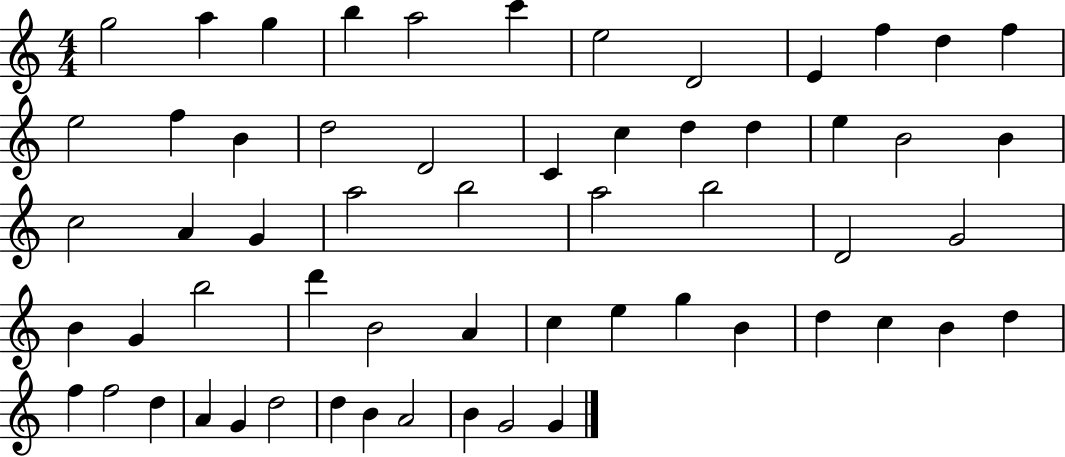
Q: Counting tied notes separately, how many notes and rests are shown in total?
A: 59